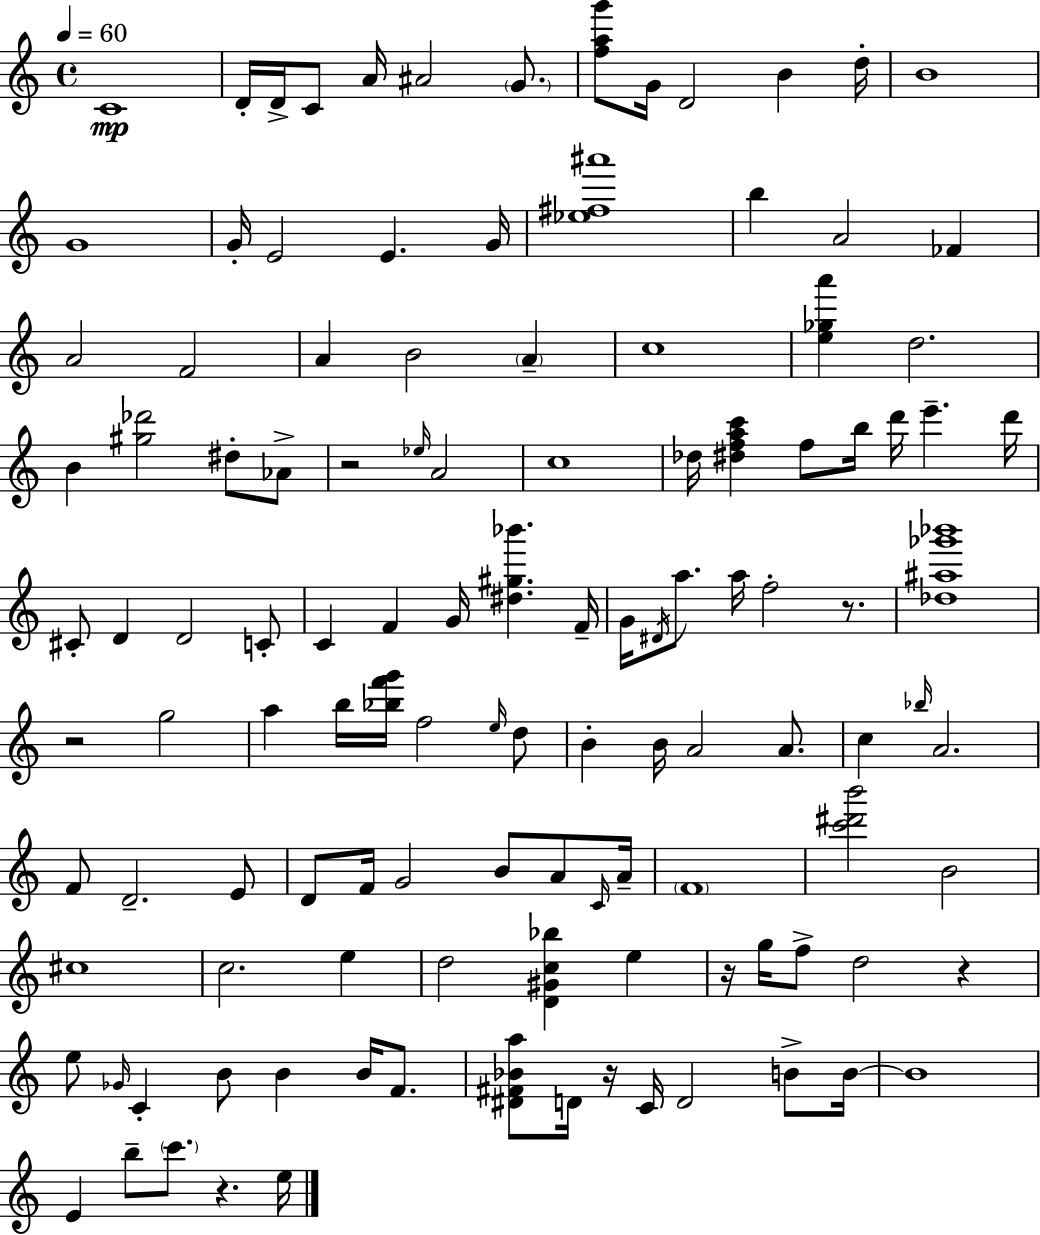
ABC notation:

X:1
T:
M:C
L:1/8
Q:1/4=60
K:C
!mp!C8 | .D/2 !accent!D/2 C A/2 ^A4 G3/2 | [fag'] G/2 D4 B2 .d/2 | B8 |
G8 | .G/2 E4 E3 G/2 | [_e^f^a']8 | b2 A4 _F2 |
A4 F4 | A2 B4 !tenuto!A2 | c8 | [e_ga']2 d6 |
B2 [^g_d']4 .^d !accent!_A | z4 {_e/2} A4 | c8 | _d/2 [^dfac']2 f b/2 =d'/2 !tenuto!e'3 =d'/2 |
.^C D2 D4 .=C | C2 F2 G/2 [^d^g_b']3 !tenuto!F/2 | G/2 {/^D/2} a3/2 a/2 .f4 z3/2 | [_d^a_g'_b']8 |
z4 g4 | a2 b/2 [_bf'g']/2 f4 {e/2} d | .B2 B/2 A4 A3/2 | c2 {_b/2} A6 |
F !tenuto!D6 E | D F/2 G4 B A {C/2} !tenuto!A/2 | F8 | [c'^d'b']4 B4 |
^c8 | c6 e2 | d4 [D^Gc_b]2 e2 | z/2 g/2 !accent!f d4 z2 |
e {_G/2} .C2 B B2 B/2 F3/2 | [^D^F_Ba] =D/2 z/2 C/2 =D4 !accent!=B =B/2- | B8 | E2 !tenuto!b c'3/2 z3 e/2 |]